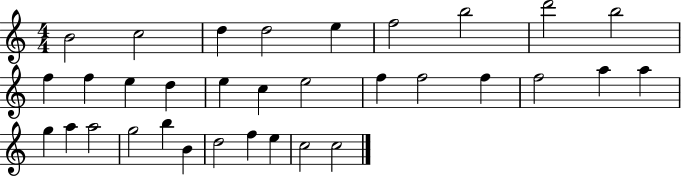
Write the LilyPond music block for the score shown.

{
  \clef treble
  \numericTimeSignature
  \time 4/4
  \key c \major
  b'2 c''2 | d''4 d''2 e''4 | f''2 b''2 | d'''2 b''2 | \break f''4 f''4 e''4 d''4 | e''4 c''4 e''2 | f''4 f''2 f''4 | f''2 a''4 a''4 | \break g''4 a''4 a''2 | g''2 b''4 b'4 | d''2 f''4 e''4 | c''2 c''2 | \break \bar "|."
}